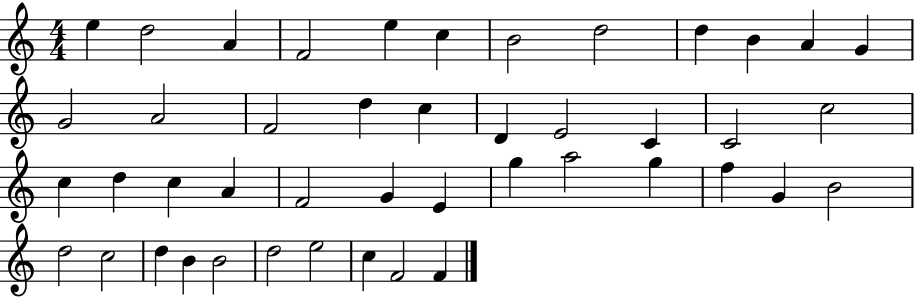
X:1
T:
M:4/4
L:1/8
K:C
e2 d4 A2 | F4 e2 c2 | B4 d4 | d2 B2 A2 G2 |
G4 A4 | F4 d2 c2 | D2 E4 C2 | C4 c4 |
c2 d2 c2 A2 | F4 G2 E2 | g2 a4 g2 | f2 G2 B4 |
d4 c4 | d2 B2 B4 | d4 e4 | c2 F4 F2 |]